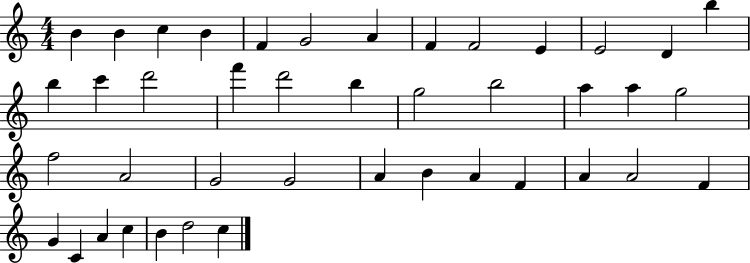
{
  \clef treble
  \numericTimeSignature
  \time 4/4
  \key c \major
  b'4 b'4 c''4 b'4 | f'4 g'2 a'4 | f'4 f'2 e'4 | e'2 d'4 b''4 | \break b''4 c'''4 d'''2 | f'''4 d'''2 b''4 | g''2 b''2 | a''4 a''4 g''2 | \break f''2 a'2 | g'2 g'2 | a'4 b'4 a'4 f'4 | a'4 a'2 f'4 | \break g'4 c'4 a'4 c''4 | b'4 d''2 c''4 | \bar "|."
}